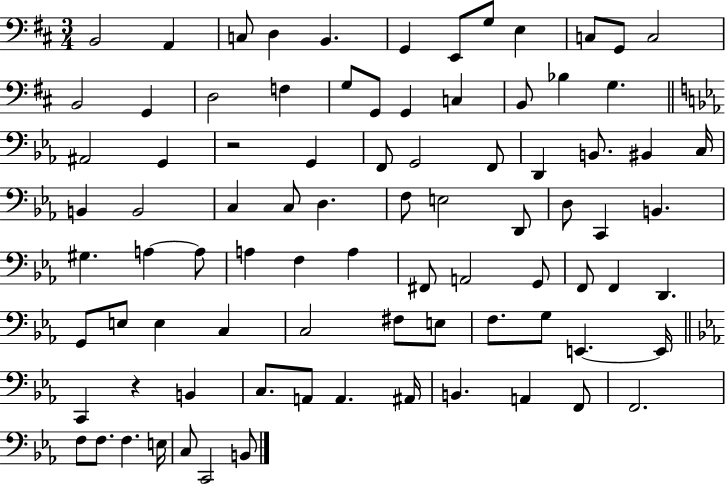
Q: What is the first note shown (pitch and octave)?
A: B2